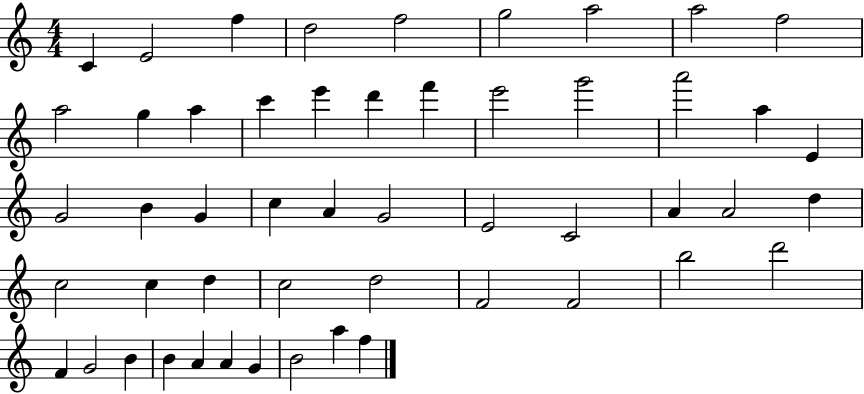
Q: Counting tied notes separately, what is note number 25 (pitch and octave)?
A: C5